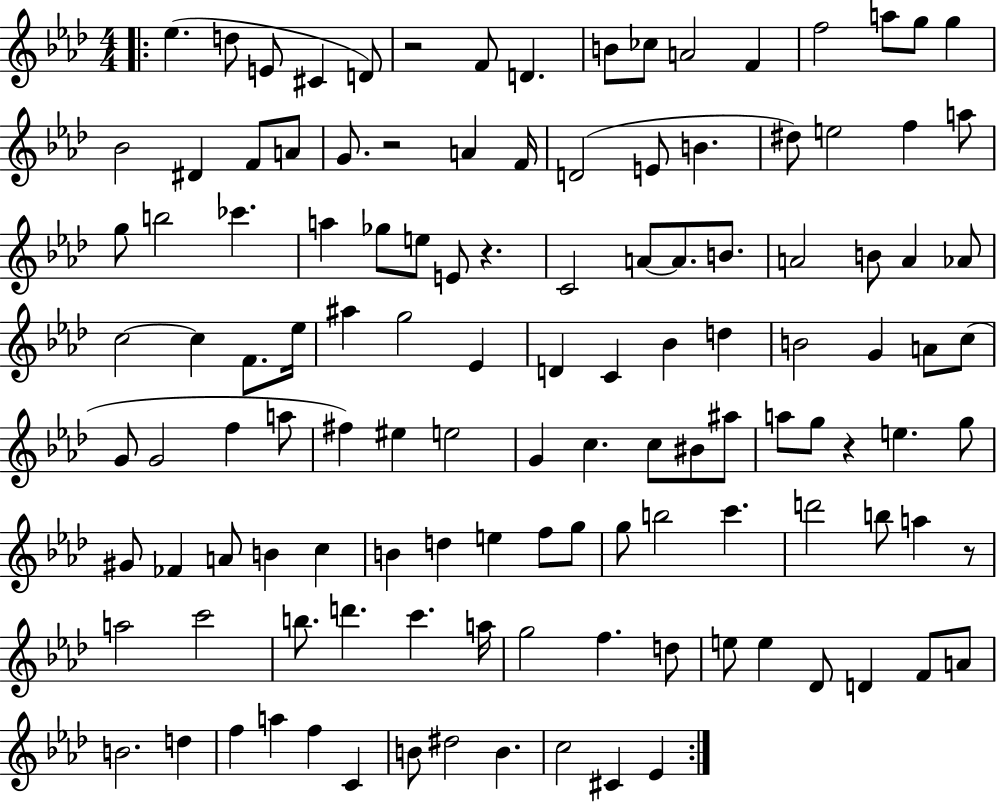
{
  \clef treble
  \numericTimeSignature
  \time 4/4
  \key aes \major
  \repeat volta 2 { \bar ".|:" ees''4.( d''8 e'8 cis'4 d'8) | r2 f'8 d'4. | b'8 ces''8 a'2 f'4 | f''2 a''8 g''8 g''4 | \break bes'2 dis'4 f'8 a'8 | g'8. r2 a'4 f'16 | d'2( e'8 b'4. | dis''8) e''2 f''4 a''8 | \break g''8 b''2 ces'''4. | a''4 ges''8 e''8 e'8 r4. | c'2 a'8~ a'8. b'8. | a'2 b'8 a'4 aes'8 | \break c''2~ c''4 f'8. ees''16 | ais''4 g''2 ees'4 | d'4 c'4 bes'4 d''4 | b'2 g'4 a'8 c''8( | \break g'8 g'2 f''4 a''8 | fis''4) eis''4 e''2 | g'4 c''4. c''8 bis'8 ais''8 | a''8 g''8 r4 e''4. g''8 | \break gis'8 fes'4 a'8 b'4 c''4 | b'4 d''4 e''4 f''8 g''8 | g''8 b''2 c'''4. | d'''2 b''8 a''4 r8 | \break a''2 c'''2 | b''8. d'''4. c'''4. a''16 | g''2 f''4. d''8 | e''8 e''4 des'8 d'4 f'8 a'8 | \break b'2. d''4 | f''4 a''4 f''4 c'4 | b'8 dis''2 b'4. | c''2 cis'4 ees'4 | \break }
}